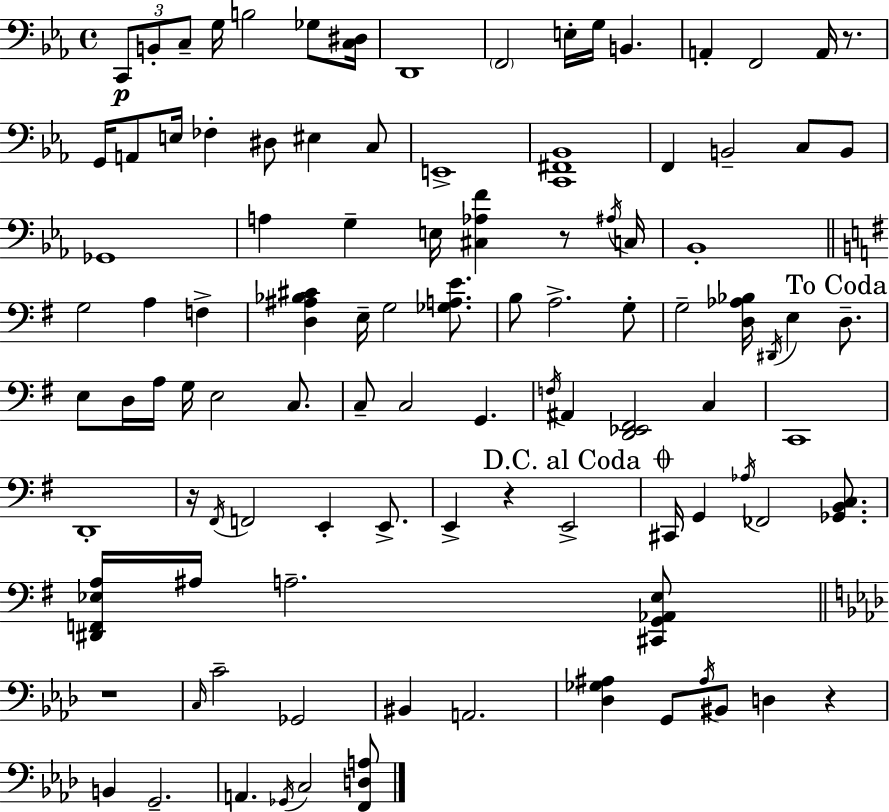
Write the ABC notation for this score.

X:1
T:
M:C
L:1/8
K:Cm clef=bass
(3!p!C,, .=B,, !tenuto!C, G,/2 =B,4 _G, [C,^D,]/2 | D,,8 | F,,4 .=E,/2 G,/2 =B,,3 | .=A,,2 F,,4 =A,,/2 z3/2 |
G,,/2 =A,, =E,/2 ._F,2 ^D, ^E,2 C, | !accent!=E,,8 | [C,,^F,,B,,]8 | F,,2 !tenuto!=B,,4 C, =B,, |
_G,,8 | =A,2 !tenuto!G,2 =E,/2 [^C,_A,F]2 z {/^A,/2} =C,/2 | .B,,8 ||
K:G clef=bass
G,4 A,2 !accent!=F,2 | [D,^A,_B,^C]2 !tenuto!E,/2 G,4 [_G,=A,E]3/2 | B, !accent!A,6 .G, | !tenuto!G,4 [D,_A,_B,]/2 {/^D,,/2} E,2 !tenuto!=D,3/2 "^To Coda"|
E, D,/2 A,/2 G,/2 E,4 C,3/2 | !tenuto!C, C,4 G,,3 | {/=F,/2} ^A,,2 [D,,_E,,^F,,]4 C,2 | C,,8 |
.D,,8 | z/2 {/F,,/2} =F,,4 .E,,2 !accent!E,,3/2 | !accent!E,,2 z2 !accent!E,,4 "^D.C. al Coda"| !coda!^C,,/2 G,,2 {/_A,/2} _F,,4 [_G,,B,,=C,]3/2 |
[^D,,=F,,_E,A,]/2 ^A,/2 !tenuto!=A,6 [^C,,G,,_A,,_E,] ||
K:Ab clef=bass
z8 | {C,/2} !tenuto!C4 _G,,4 | ^B,,2 =A,,6 | [D,_G,^A,]2 =G,, {/^A,/2} ^B,, =D,2 z2 |
=B,,2 !tenuto!G,,6 | =A,,3 {/_G,,/2} C,4 [F,,=D,=A,] |]